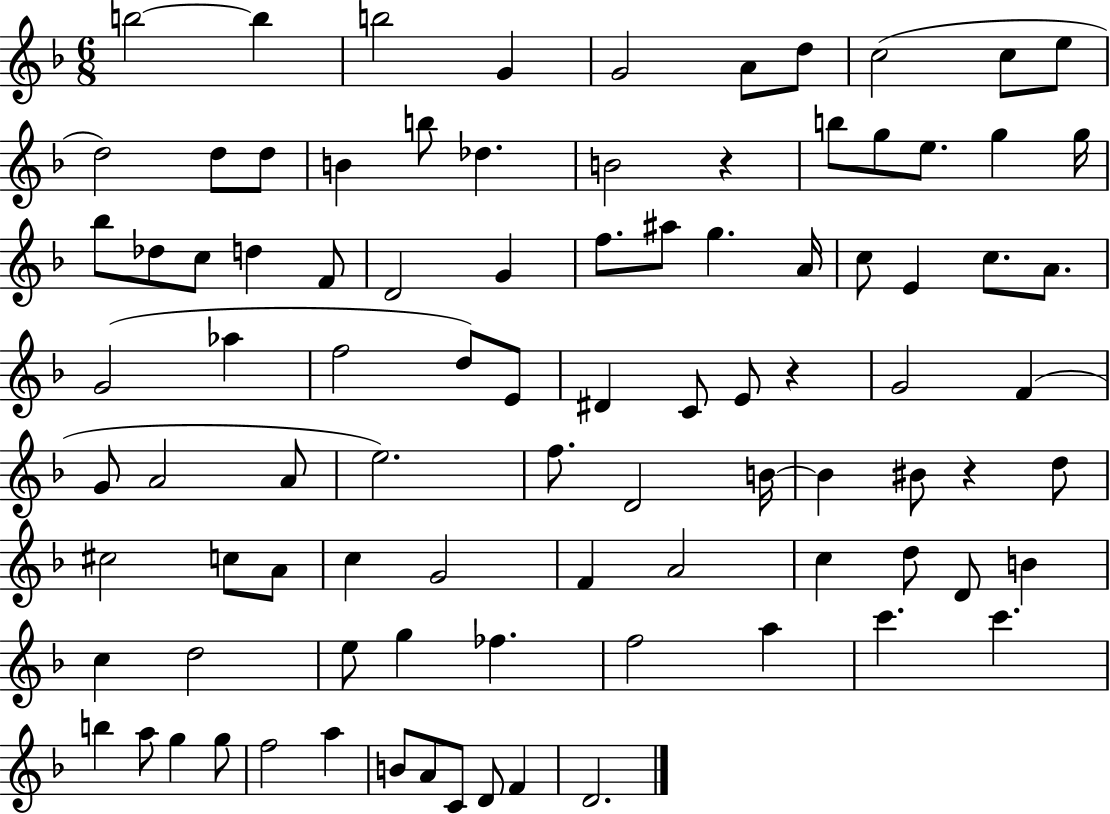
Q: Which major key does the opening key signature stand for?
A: F major